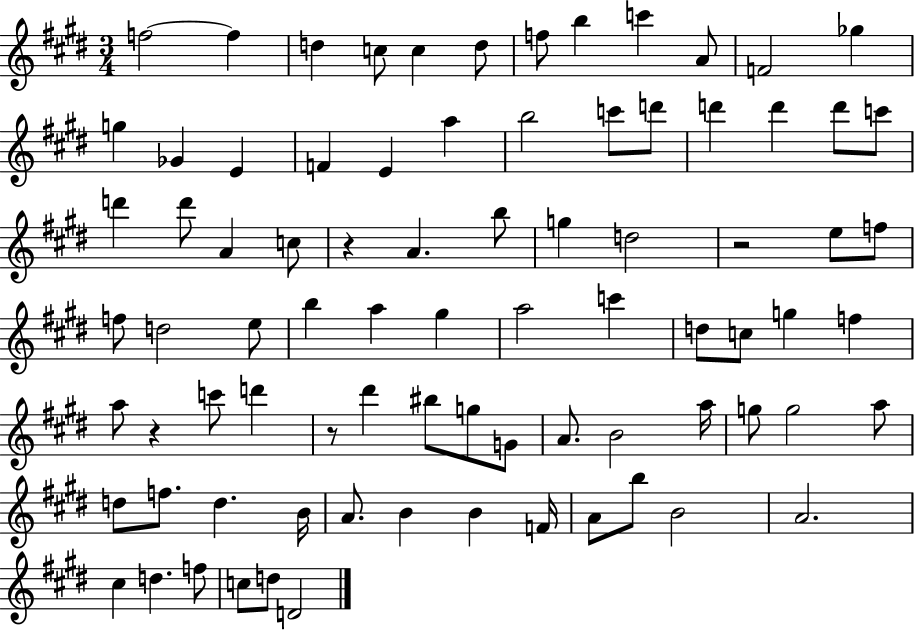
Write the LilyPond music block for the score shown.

{
  \clef treble
  \numericTimeSignature
  \time 3/4
  \key e \major
  f''2~ f''4 | d''4 c''8 c''4 d''8 | f''8 b''4 c'''4 a'8 | f'2 ges''4 | \break g''4 ges'4 e'4 | f'4 e'4 a''4 | b''2 c'''8 d'''8 | d'''4 d'''4 d'''8 c'''8 | \break d'''4 d'''8 a'4 c''8 | r4 a'4. b''8 | g''4 d''2 | r2 e''8 f''8 | \break f''8 d''2 e''8 | b''4 a''4 gis''4 | a''2 c'''4 | d''8 c''8 g''4 f''4 | \break a''8 r4 c'''8 d'''4 | r8 dis'''4 bis''8 g''8 g'8 | a'8. b'2 a''16 | g''8 g''2 a''8 | \break d''8 f''8. d''4. b'16 | a'8. b'4 b'4 f'16 | a'8 b''8 b'2 | a'2. | \break cis''4 d''4. f''8 | c''8 d''8 d'2 | \bar "|."
}